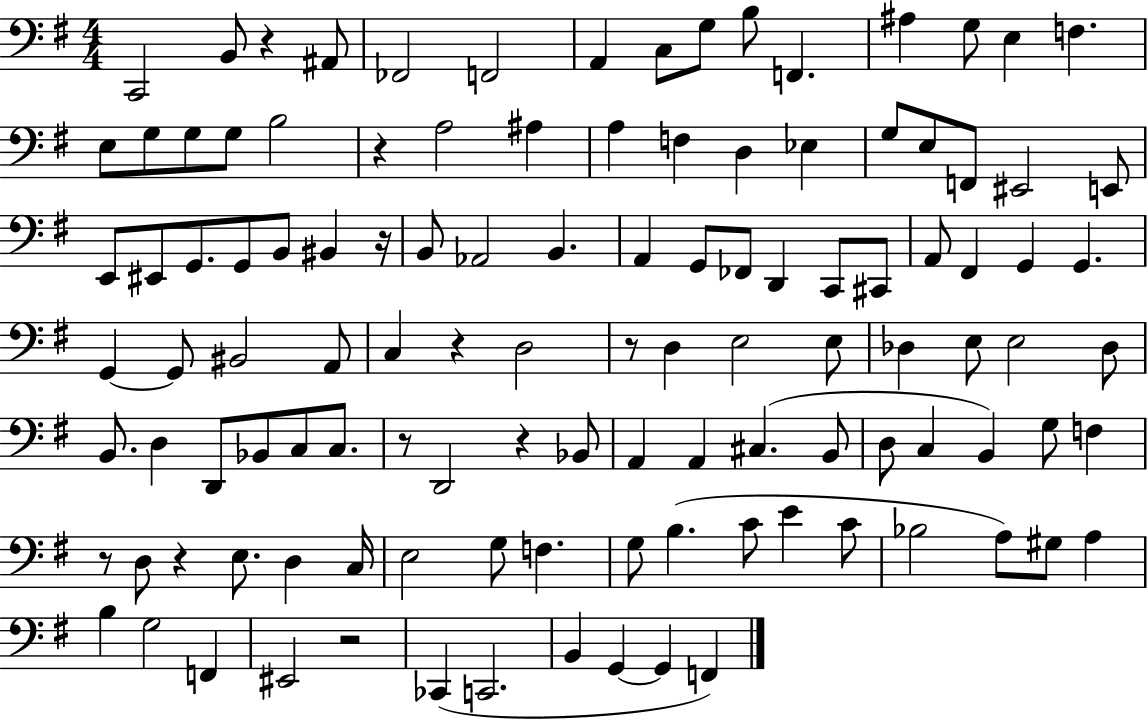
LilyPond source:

{
  \clef bass
  \numericTimeSignature
  \time 4/4
  \key g \major
  c,2 b,8 r4 ais,8 | fes,2 f,2 | a,4 c8 g8 b8 f,4. | ais4 g8 e4 f4. | \break e8 g8 g8 g8 b2 | r4 a2 ais4 | a4 f4 d4 ees4 | g8 e8 f,8 eis,2 e,8 | \break e,8 eis,8 g,8. g,8 b,8 bis,4 r16 | b,8 aes,2 b,4. | a,4 g,8 fes,8 d,4 c,8 cis,8 | a,8 fis,4 g,4 g,4. | \break g,4~ g,8 bis,2 a,8 | c4 r4 d2 | r8 d4 e2 e8 | des4 e8 e2 des8 | \break b,8. d4 d,8 bes,8 c8 c8. | r8 d,2 r4 bes,8 | a,4 a,4 cis4.( b,8 | d8 c4 b,4) g8 f4 | \break r8 d8 r4 e8. d4 c16 | e2 g8 f4. | g8 b4.( c'8 e'4 c'8 | bes2 a8) gis8 a4 | \break b4 g2 f,4 | eis,2 r2 | ces,4( c,2. | b,4 g,4~ g,4 f,4) | \break \bar "|."
}